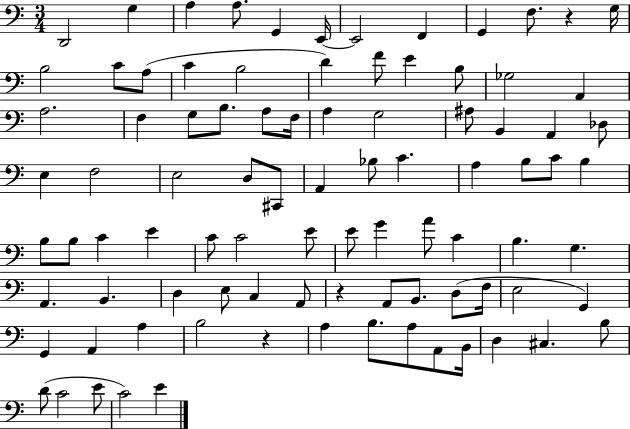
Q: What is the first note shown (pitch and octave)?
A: D2